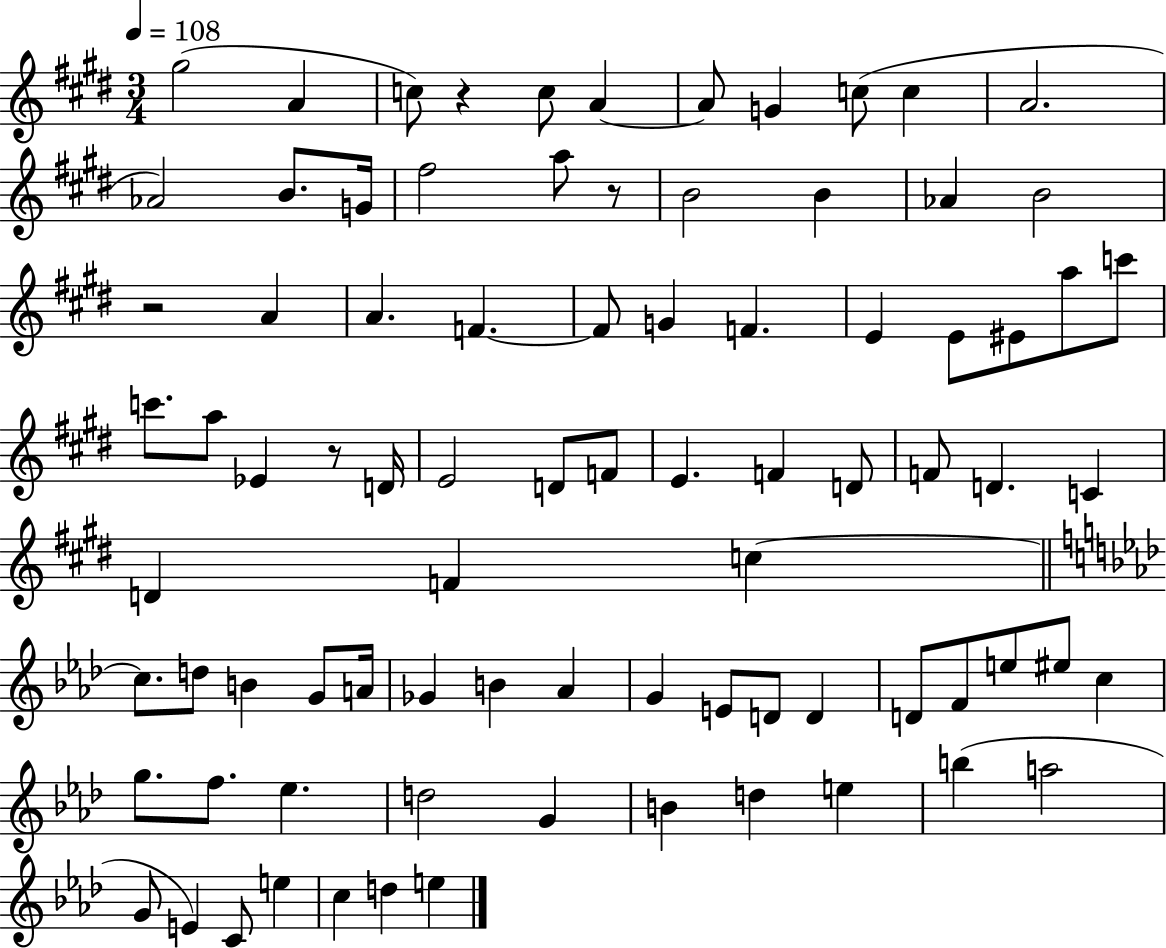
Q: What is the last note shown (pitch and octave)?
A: E5